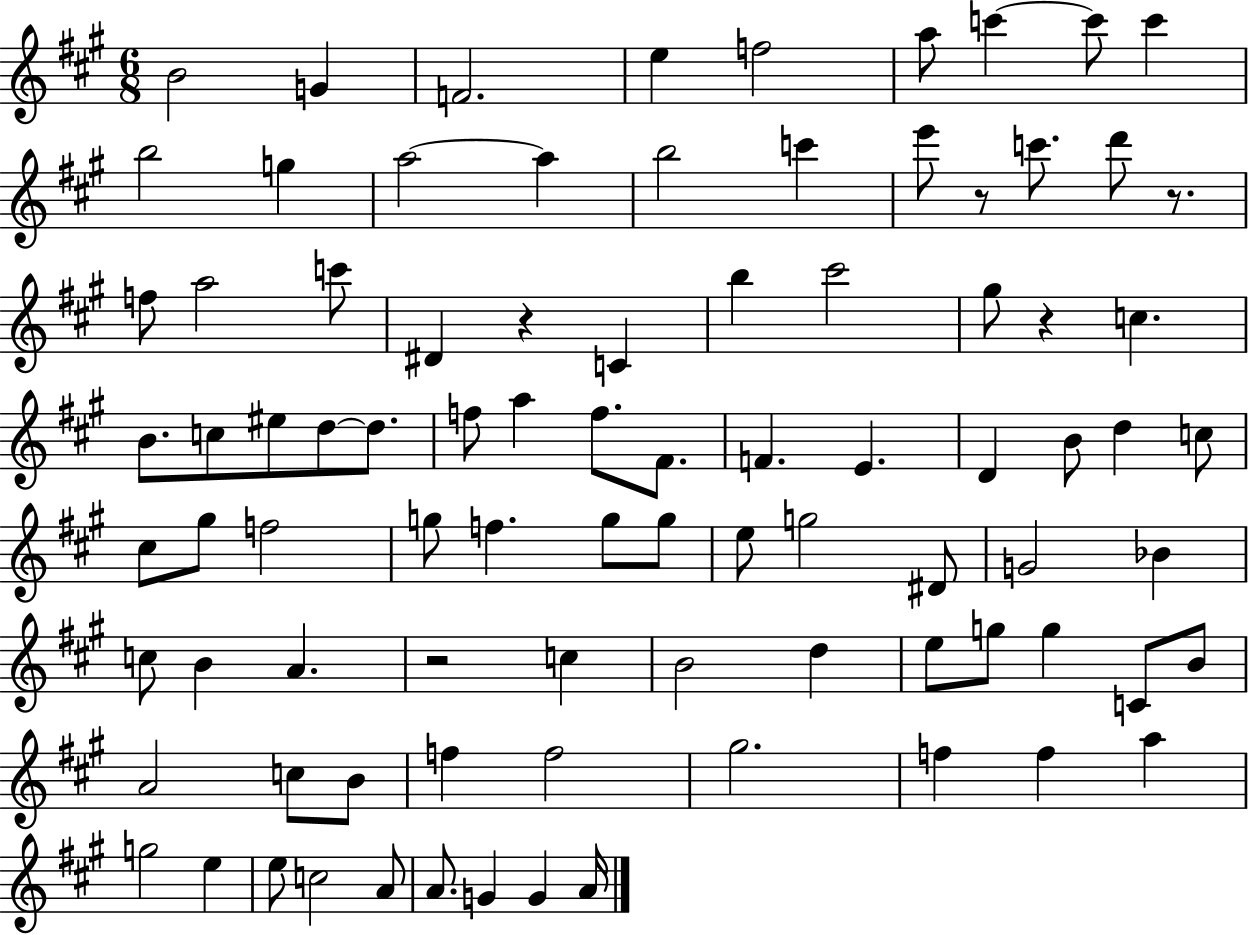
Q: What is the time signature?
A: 6/8